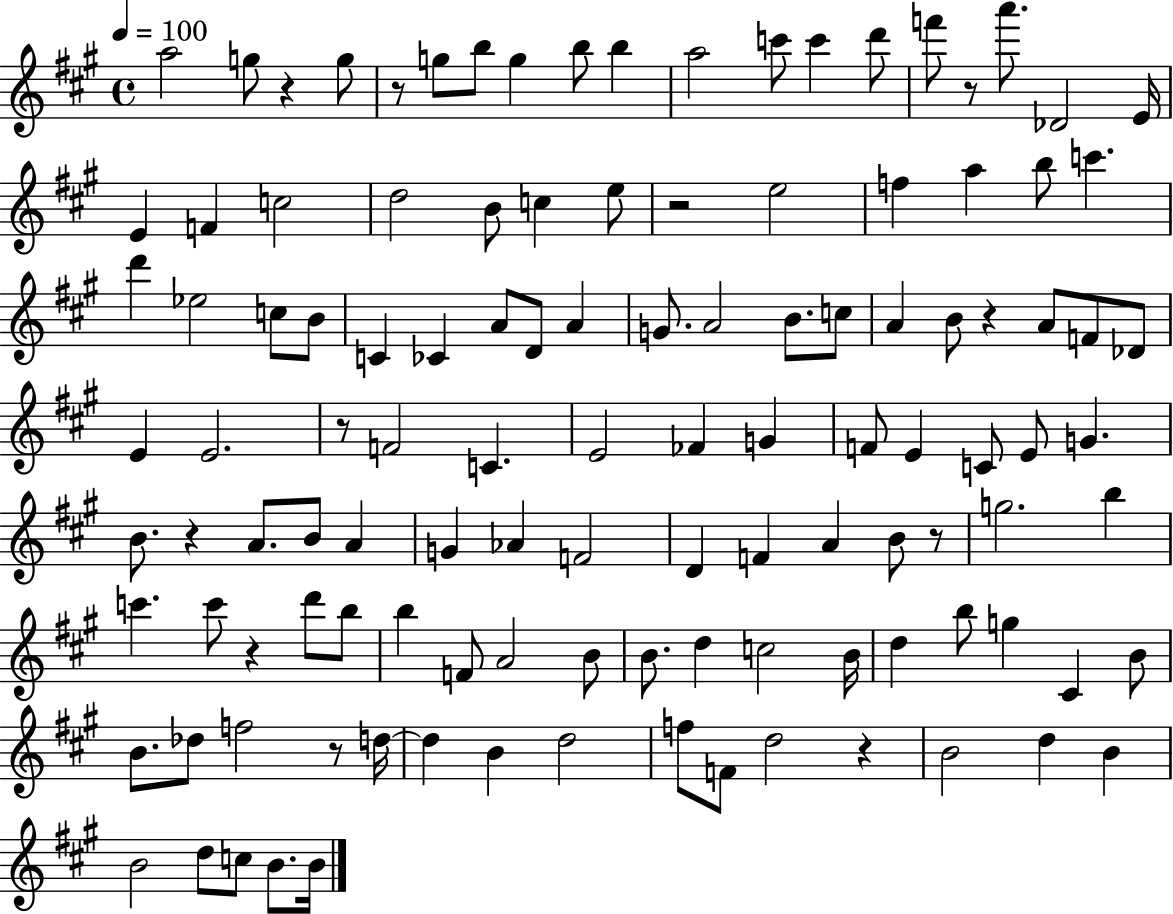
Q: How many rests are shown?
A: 11